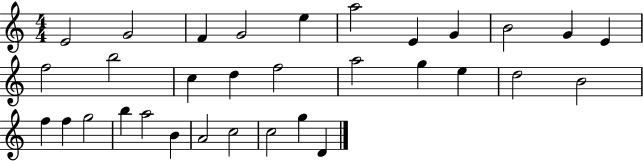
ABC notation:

X:1
T:
M:4/4
L:1/8
K:C
E4 G4 | F2 G4 e2 | a4 E2 G2 | B4 G2 E2 |
f4 b4 | c2 d2 f4 | a4 g2 e2 | d4 B4 |
f2 f2 g4 | b2 a4 B2 | A4 c4 | c4 g2 D2 |]